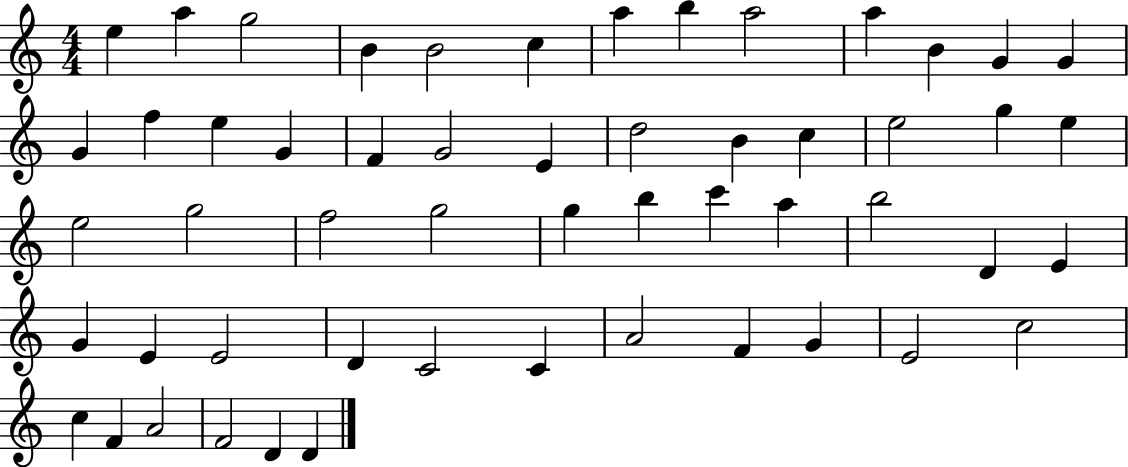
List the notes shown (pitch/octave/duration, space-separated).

E5/q A5/q G5/h B4/q B4/h C5/q A5/q B5/q A5/h A5/q B4/q G4/q G4/q G4/q F5/q E5/q G4/q F4/q G4/h E4/q D5/h B4/q C5/q E5/h G5/q E5/q E5/h G5/h F5/h G5/h G5/q B5/q C6/q A5/q B5/h D4/q E4/q G4/q E4/q E4/h D4/q C4/h C4/q A4/h F4/q G4/q E4/h C5/h C5/q F4/q A4/h F4/h D4/q D4/q